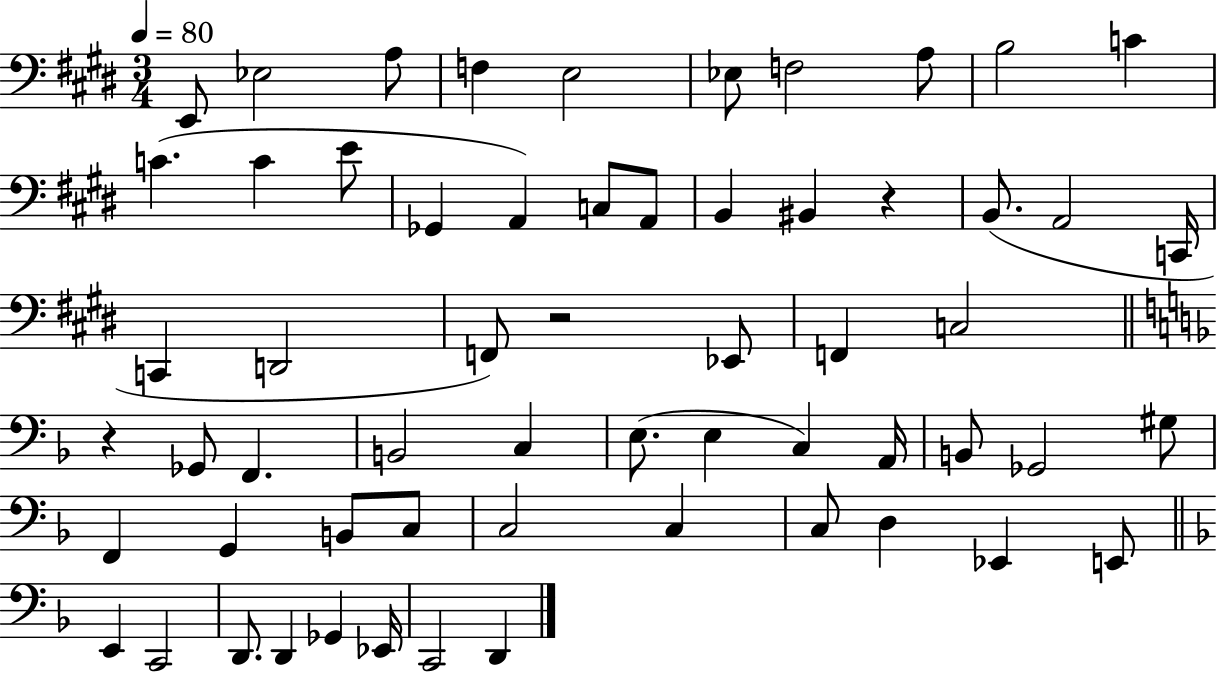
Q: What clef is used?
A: bass